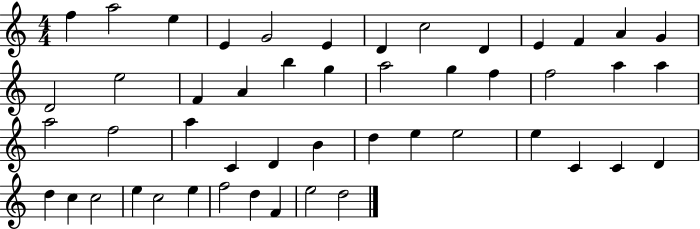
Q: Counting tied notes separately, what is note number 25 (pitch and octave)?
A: A5